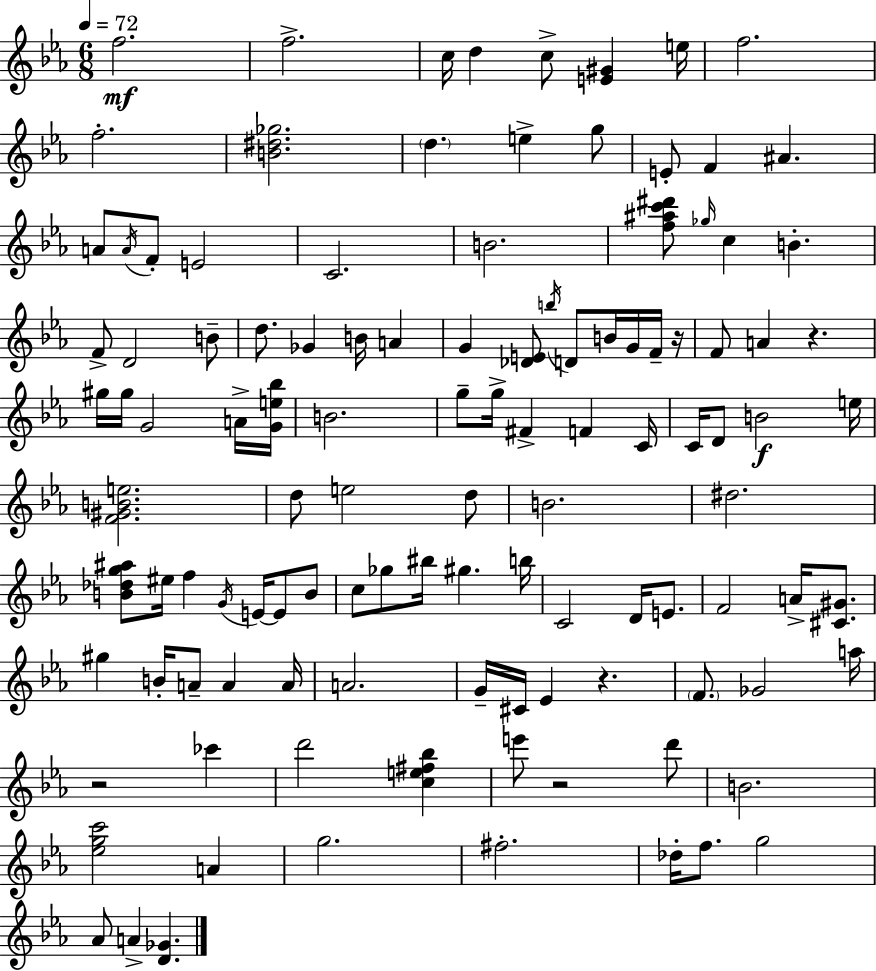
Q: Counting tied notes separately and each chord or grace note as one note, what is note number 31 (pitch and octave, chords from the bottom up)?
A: Gb4